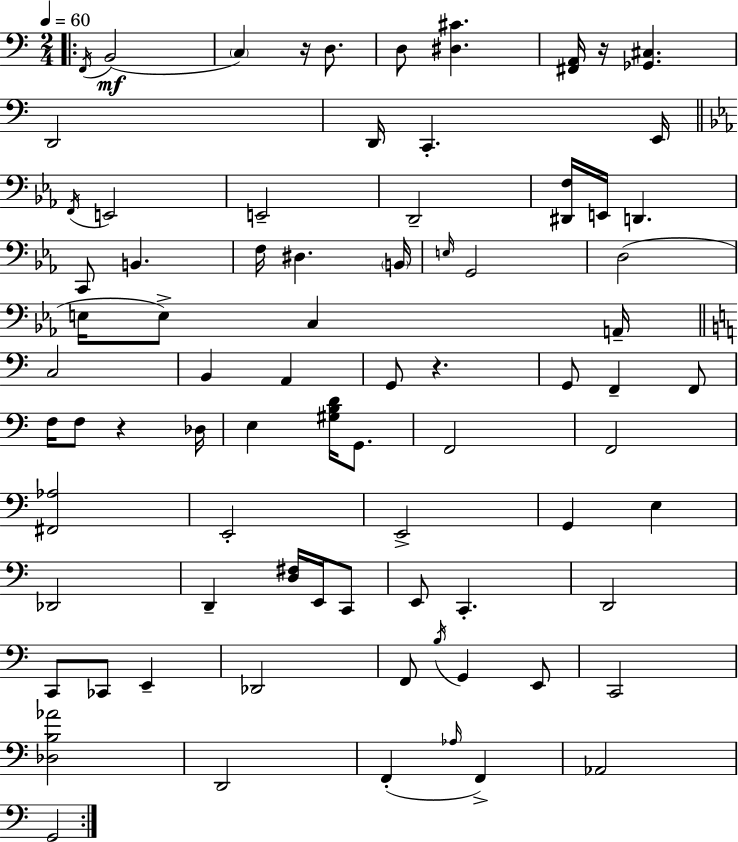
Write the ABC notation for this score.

X:1
T:
M:2/4
L:1/8
Q:1/4=60
K:C clef=bass
|: {/F,,/2} (!mf!B,,4 | C,2) z/2 D,3/2 | D, [^D,^C]3 | [^F,,A,,]/2 z/2 [_G,,^C,]3 |
D,,4 | D,,/2 .C,,3 E,,/2 ||
K:Eb clef=bass
{/F,,/2} =E,,4 | !tenuto!=E,,4 | !tenuto!D,,4 | [^D,,F,]/2 =E,,/2 =D,,3 |
C,, =B,,3 | F,/2 ^D,3 =B,,/2 | {=E,/2} G,,4 | (D,4 |
=E,/2 !accent!=E,) C,2 !tenuto!=A,,/2 ||
K:C clef=bass
C,4 | B,,2 A,,2 | G,, z3 | G,, !tenuto!F,,2 F,, |
F,/2 F, z2 _D,/2 | E,2 [^G,B,D]/2 =G,,3/2 | F,,4 | F,,4 |
[^F,,_A,]4 | .E,,4 | !accent!E,,4 | G,,2 E,2 |
_D,,4 | !tenuto!D,,2 [D,^F,]/2 E,,/2 C,, | E,, .C,,3 | D,,4 |
C,, _C,, !tenuto!E,,2 | _D,,4 | F,, {/B,/2} G,,2 E,, | C,,4 |
[_D,B,_A]4 | D,,4 | (.F,,2 {_A,/2} !accent!F,,2) | _A,,4 |
G,,4 :|